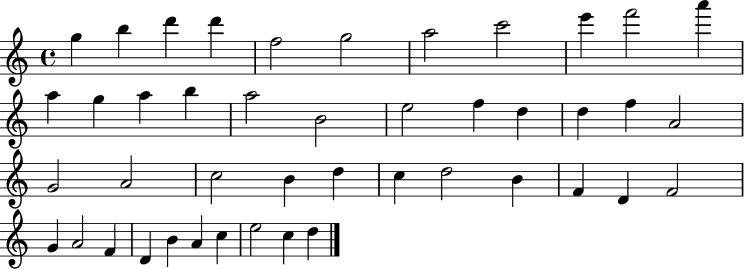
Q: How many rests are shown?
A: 0